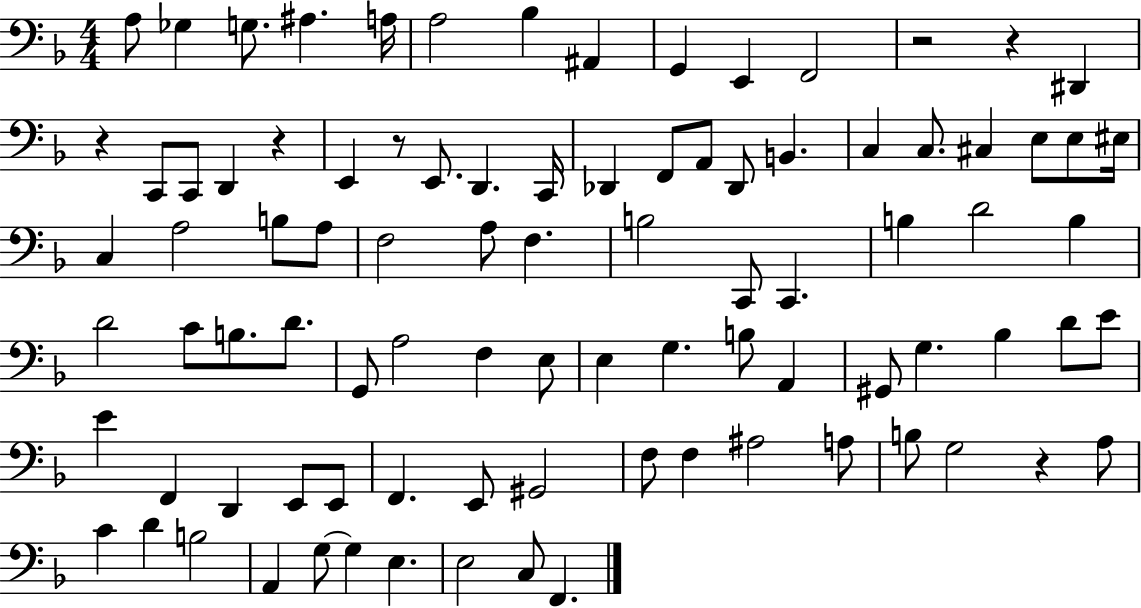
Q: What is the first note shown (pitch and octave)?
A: A3